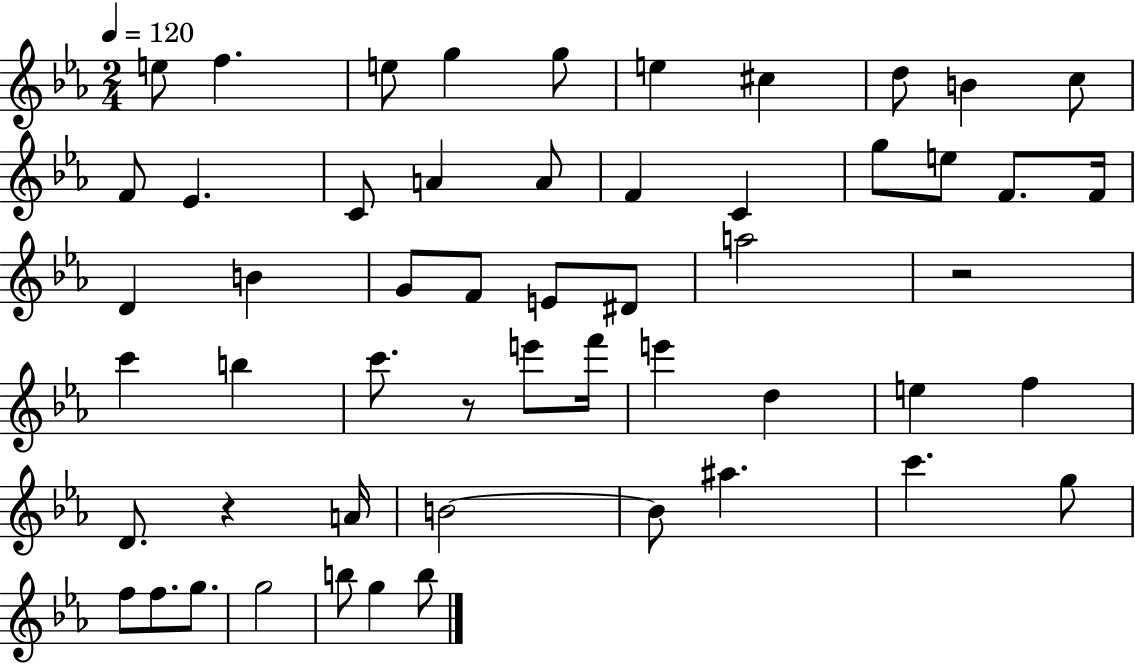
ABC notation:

X:1
T:
M:2/4
L:1/8
Q:1/4=120
K:Eb
=e f3 | =e g2 g | =e2 ^c2 | d =B2 c |
F E3 | C =A2 =A | F2 C2 | g =e F3/2 F/2 |
D2 =B2 | G F =E ^D | =a4 | z4 |
c'2 =b2 | c'3/2 z =e' f'/2 | =e'2 d2 | =e2 f2 |
D3/2 z2 =A/2 | =B4- | =B ^a3 | c'3 g |
f f3/2 g3/2 | g4 | =b g2 =b |]